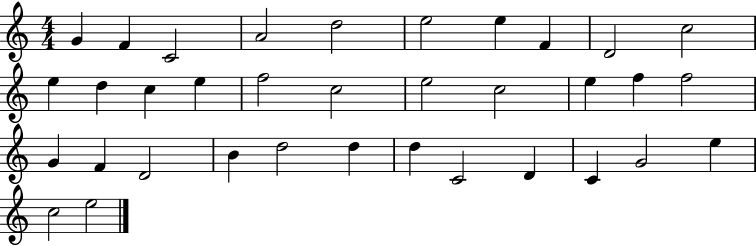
{
  \clef treble
  \numericTimeSignature
  \time 4/4
  \key c \major
  g'4 f'4 c'2 | a'2 d''2 | e''2 e''4 f'4 | d'2 c''2 | \break e''4 d''4 c''4 e''4 | f''2 c''2 | e''2 c''2 | e''4 f''4 f''2 | \break g'4 f'4 d'2 | b'4 d''2 d''4 | d''4 c'2 d'4 | c'4 g'2 e''4 | \break c''2 e''2 | \bar "|."
}